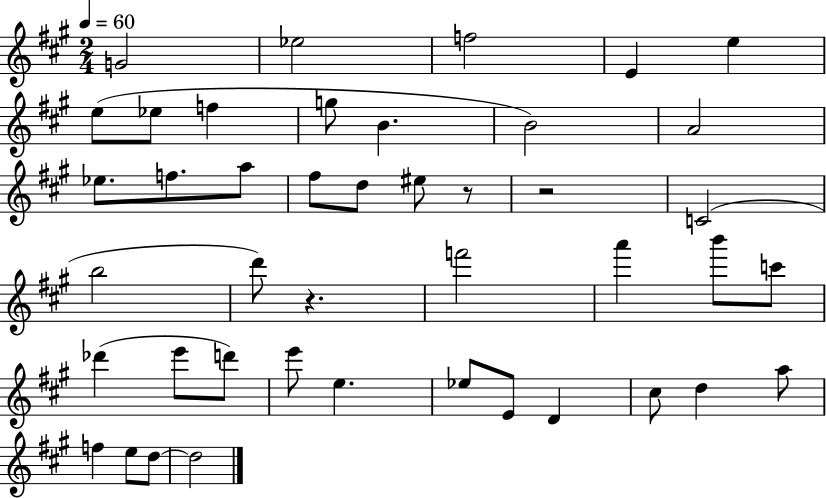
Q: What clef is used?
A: treble